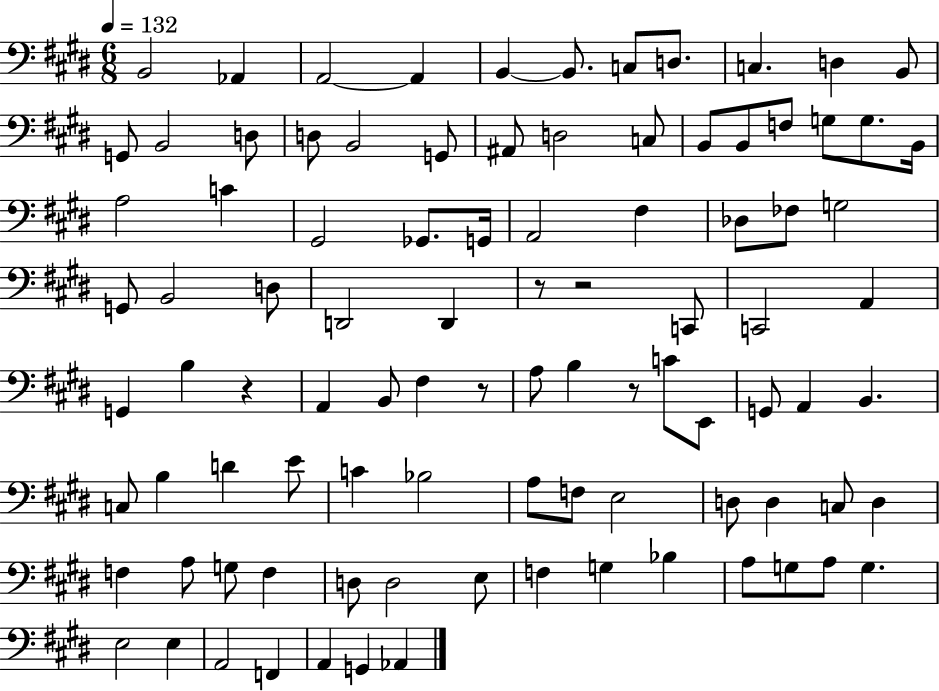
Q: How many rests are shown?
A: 5